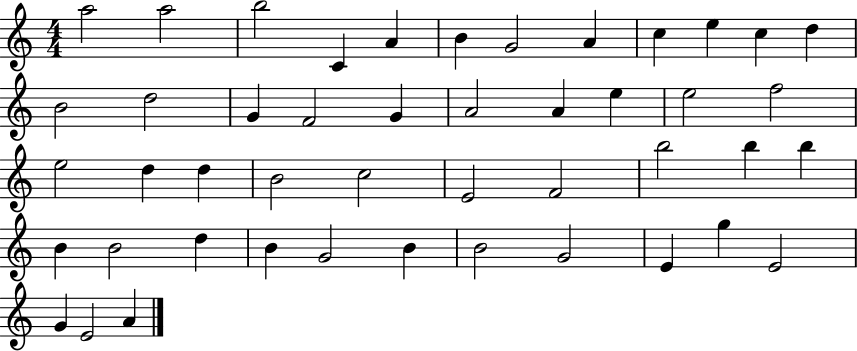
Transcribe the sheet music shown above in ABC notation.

X:1
T:
M:4/4
L:1/8
K:C
a4 a4 | b4 C2 A2 | B2 G4 A2 | c2 e2 c2 d2 |
B4 d4 | G2 F4 G2 | A4 A2 e2 | e4 f4 |
e4 d2 d2 | B4 c4 | E4 F4 | b4 b2 b2 |
B2 B4 d2 | B2 G4 B2 | B4 G4 | E2 g2 E4 |
G2 E4 A2 |]